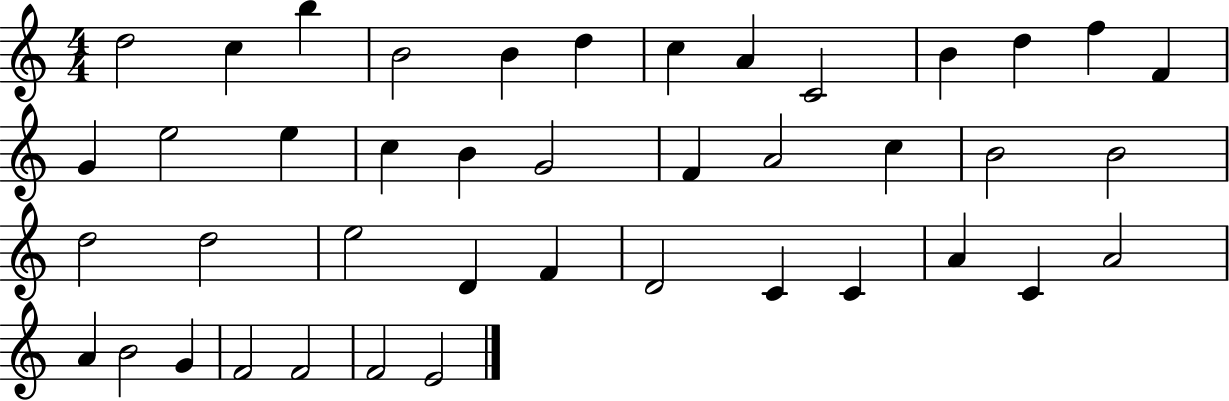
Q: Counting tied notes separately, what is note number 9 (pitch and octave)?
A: C4